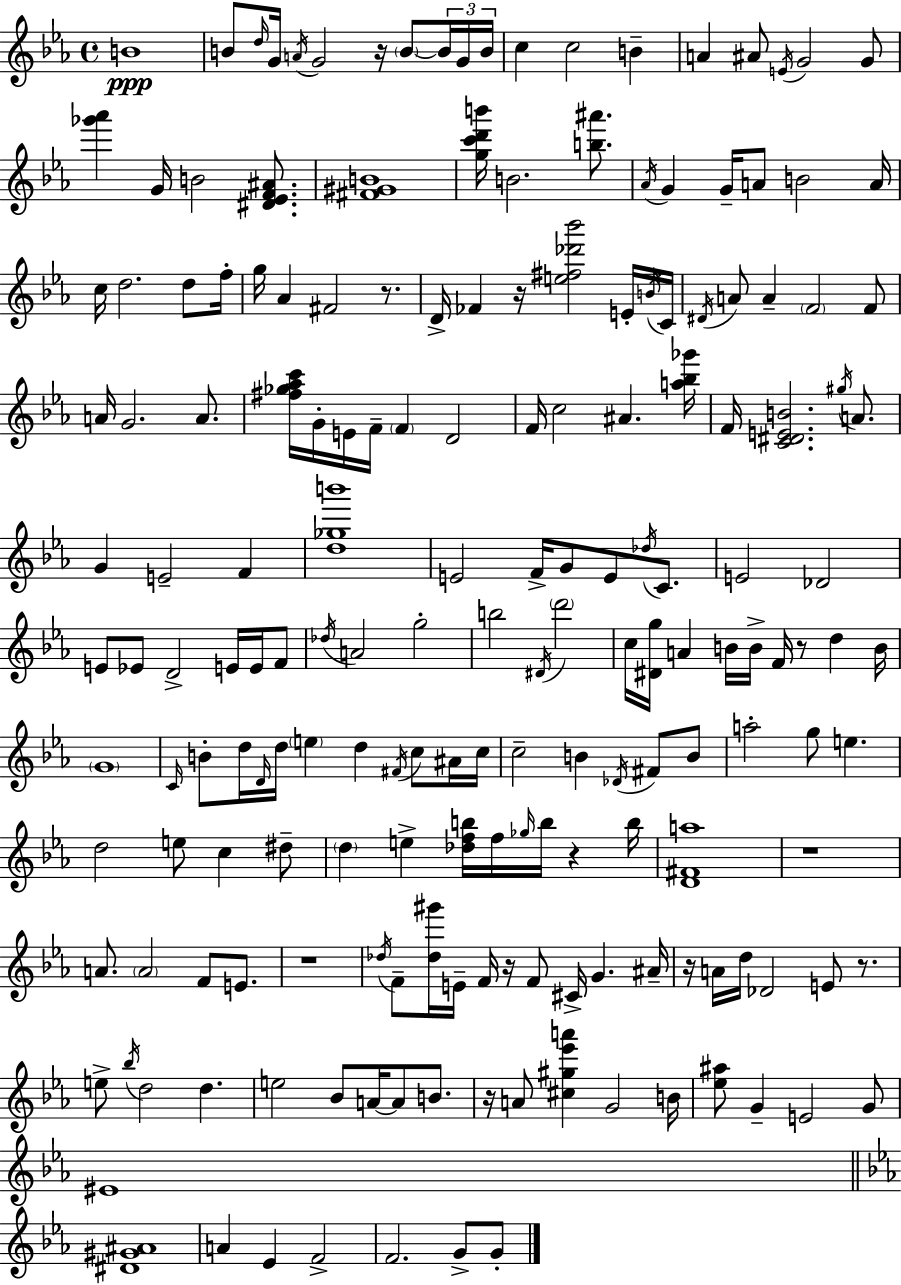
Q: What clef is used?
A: treble